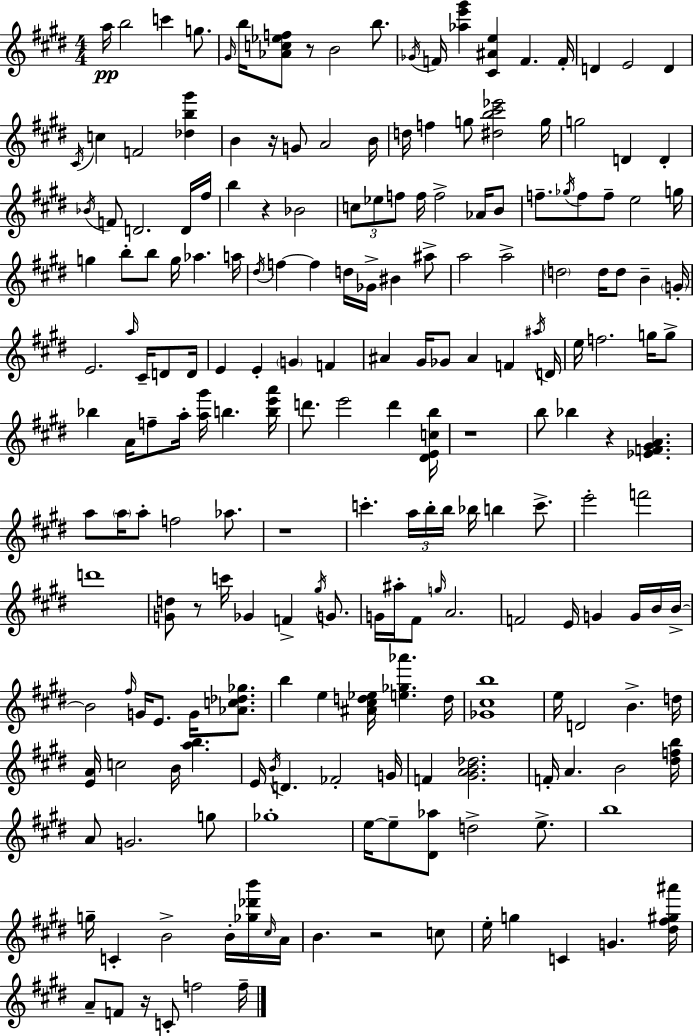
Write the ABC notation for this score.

X:1
T:
M:4/4
L:1/8
K:E
!pp!a/2 b4 =c'2 =g3/2 | {G/2} b/2 [_A=c_e=f] z B4 b3/2 | {/_G/2} =F/2 [_ae'^g']2 [C^Ae]2 =F3 .=F/2 | =D2 E4 =D2 |
{/C/2} =c2 =F4 [_dbg']2 | B2 z/2 =G A4 B/2 | =d/2 =f2 =g [^dbc'_e']4 =g/2 | =g4 =D2 .=D2 |
{/_B/2} =F =D6 =D/2 ^f/2 | b2 z2 _B4 | (3=c _e =f =f/2 !accent!=f4 _A/2 B | !tenuto!=f3/2 {/_g/2} =f !tenuto!=f e4 =g/2 |
=g2 .b b =g/2 _a3 =a/2 | {/d/2} =f2- =f2 =d/2 !accent!_G/2 ^B2 !accent!^a | a4 !accent!a4 | =d4 =d/2 =d !tenuto!B2 .=G/2 |
E6 {a/2} !tenuto!C/2 =D =D/2 | E2 .E2 =G2 =F2 | ^A2 G/2 _G ^A2 =F2 {/^a/2} =D/2 | e/2 =f6 =g/2 !accent!=g |
_b2 A/2 !tenuto!=f .a/2 [ag']/2 =b3 [=be'a']/2 | =d'3/2 e'4 =d'2 [^DE=cb]/2 | z8 | b _b2 z2 [_E=FGA]3 |
a a/2 .a =f4 _a3/2 | z8 | .=c'3 (3a/2 .b/2 b/2 _b/2 =b2 !accent!=c'3/2 | .e'4 =f'4 |
=d'8 | [=G=d] z =c'/2 _G2 !accent!=F2 {/^g/2} =G3/2 | =G/2 .^a/2 F {=g/2} =A6 | =F4 E/2 =G2 =G/2 B/2 !accent!B/2- |
B4 {f/2} =G/2 E3/2 =G/2 [_A=c_d_g]3/2 | b2 e2 [^Ac=d_e]/2 [=e_g_a']3 =d/2 | [_Gcb]8 | e/2 =D4 !accent!B3 =d/2 |
[EA]/2 =c4 B/2 [ab]3 | E/2 {/B/2} =D3 ._F4 =G/2 | =F2 [GAB_d]6 | .=F/2 A3 B4 [d=fb]/2 |
A =G6 =g | ._g8 | e/2- !tenuto!e [D_a] !accent!=d4 !accent!e3/2 | b8 |
!tenuto!=g/2 .=C2 !accent!B4 .B/2 [_g_d'b']/2 {^c/2} A/2 | B3 z4 =c | .e/2 =g2 =C2 =G3 [df^g^a']/2 | !tenuto!A =F z/2 .=C =f4 !tenuto!=f/2 |]